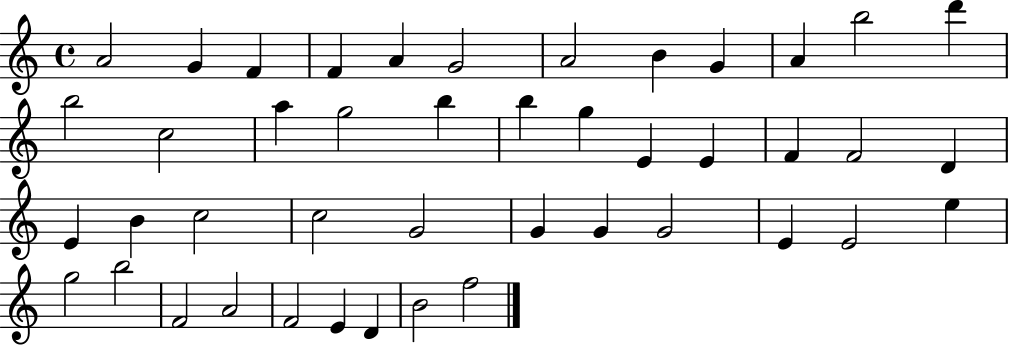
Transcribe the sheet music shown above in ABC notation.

X:1
T:
M:C
L:1/8
K:C
A4 G2 F2 | F2 A2 G4 | A4 B2 G2 | A2 b4 d'2 |
b4 c4 | a2 g4 b2 | b2 g2 E2 E2 | F2 F4 D2 |
E2 B2 c4 | c4 G4 | G2 G2 G4 | E2 E4 e2 |
g4 b4 | F4 A4 | F4 E2 D2 | B4 f4 |]